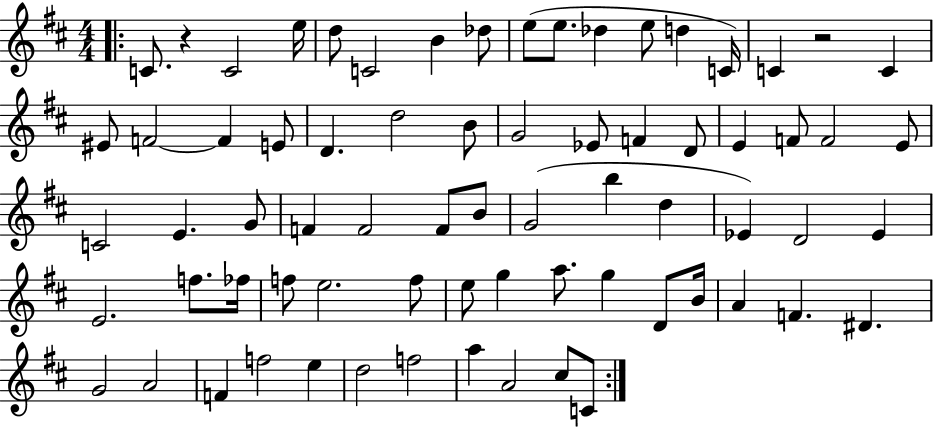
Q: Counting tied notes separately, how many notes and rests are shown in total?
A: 71